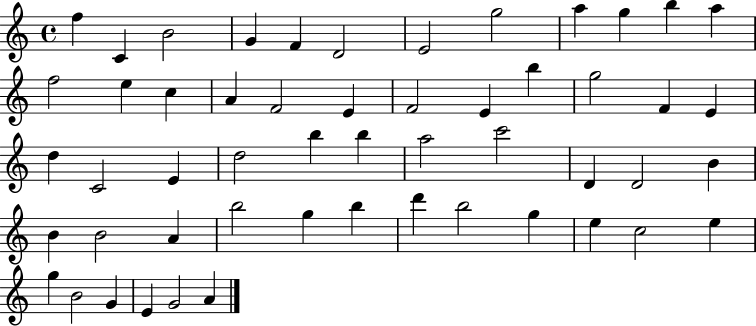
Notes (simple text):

F5/q C4/q B4/h G4/q F4/q D4/h E4/h G5/h A5/q G5/q B5/q A5/q F5/h E5/q C5/q A4/q F4/h E4/q F4/h E4/q B5/q G5/h F4/q E4/q D5/q C4/h E4/q D5/h B5/q B5/q A5/h C6/h D4/q D4/h B4/q B4/q B4/h A4/q B5/h G5/q B5/q D6/q B5/h G5/q E5/q C5/h E5/q G5/q B4/h G4/q E4/q G4/h A4/q